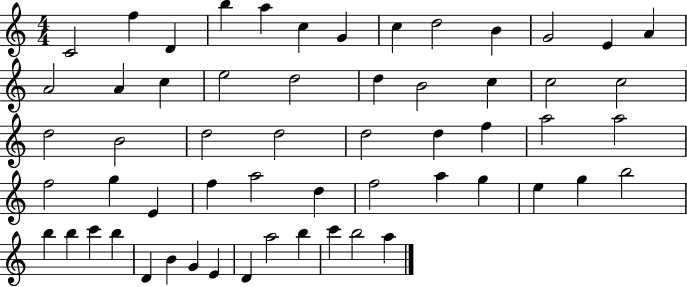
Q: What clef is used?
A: treble